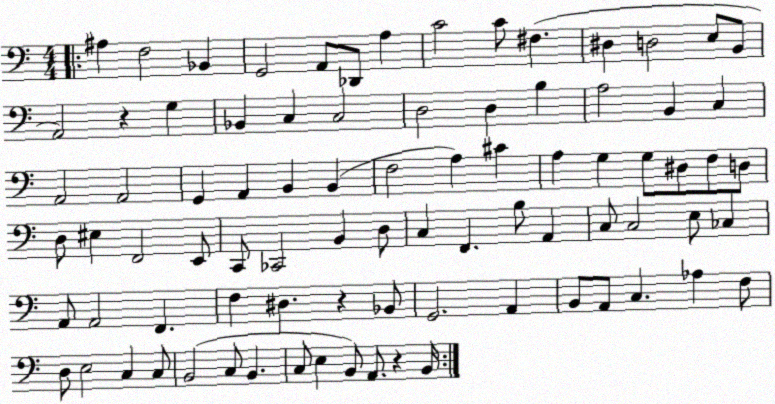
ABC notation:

X:1
T:
M:4/4
L:1/8
K:C clef=bass
|: ^A,2 F,4 _B,,2 | G,,4 A,, _D,, A,2 | C4 C (^F,3 | ^D,2 =D,4 E, B,, |
A,,4) z2 G,2 | _B,,2 C,2 C,4 | D,4 D,2 B,2 | A,4 B,,2 C,2 |
A,,4 A,,4 | G,,2 A,,2 B,,2 (B,,2 | F,4 A,2) ^C2 | A,2 G,2 G, ^D, F, =D, |
D, ^E,2 F,,4 =E,, | C,, _C,,4 B,,2 D, | C,2 F,,3 B, A,,2 | C, C,4 E, _C,2 |
A,, A,,4 F,,3 | F,2 ^D,3 z2 _B,, | G,,6 A,,2 | B,, A,, C,3 _A,2 F, |
D, E,4 C,2 C, | (B,,4 C, B,,3 | C, E,2 B,,) A,,3/2 z2 B,,/2 :|